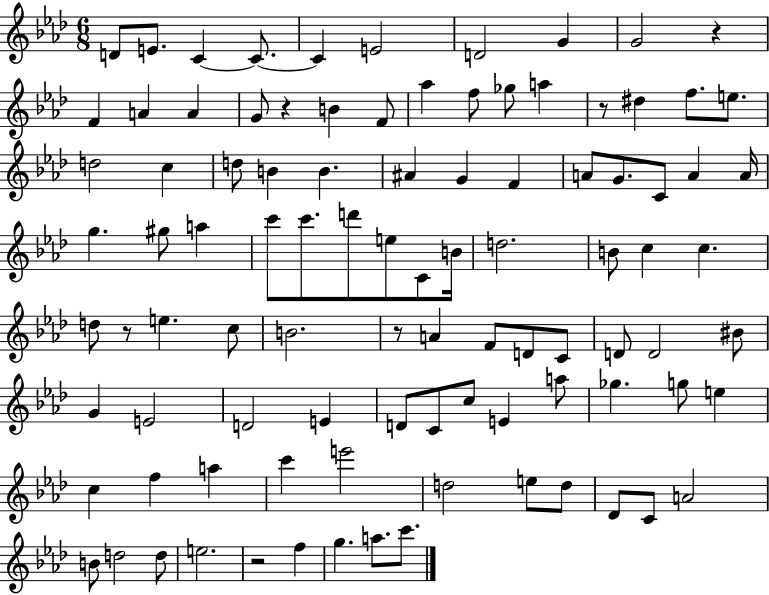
{
  \clef treble
  \numericTimeSignature
  \time 6/8
  \key aes \major
  d'8 e'8. c'4~ c'8.~ | c'4 e'2 | d'2 g'4 | g'2 r4 | \break f'4 a'4 a'4 | g'8 r4 b'4 f'8 | aes''4 f''8 ges''8 a''4 | r8 dis''4 f''8. e''8. | \break d''2 c''4 | d''8 b'4 b'4. | ais'4 g'4 f'4 | a'8 g'8. c'8 a'4 a'16 | \break g''4. gis''8 a''4 | c'''8 c'''8. d'''8 e''8 c'8 b'16 | d''2. | b'8 c''4 c''4. | \break d''8 r8 e''4. c''8 | b'2. | r8 a'4 f'8 d'8 c'8 | d'8 d'2 bis'8 | \break g'4 e'2 | d'2 e'4 | d'8 c'8 c''8 e'4 a''8 | ges''4. g''8 e''4 | \break c''4 f''4 a''4 | c'''4 e'''2 | d''2 e''8 d''8 | des'8 c'8 a'2 | \break b'8 d''2 d''8 | e''2. | r2 f''4 | g''4. a''8. c'''8. | \break \bar "|."
}